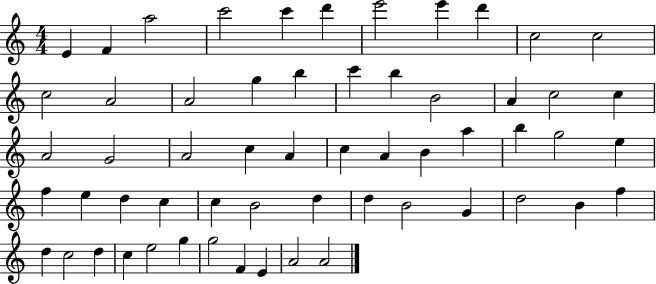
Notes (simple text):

E4/q F4/q A5/h C6/h C6/q D6/q E6/h E6/q D6/q C5/h C5/h C5/h A4/h A4/h G5/q B5/q C6/q B5/q B4/h A4/q C5/h C5/q A4/h G4/h A4/h C5/q A4/q C5/q A4/q B4/q A5/q B5/q G5/h E5/q F5/q E5/q D5/q C5/q C5/q B4/h D5/q D5/q B4/h G4/q D5/h B4/q F5/q D5/q C5/h D5/q C5/q E5/h G5/q G5/h F4/q E4/q A4/h A4/h